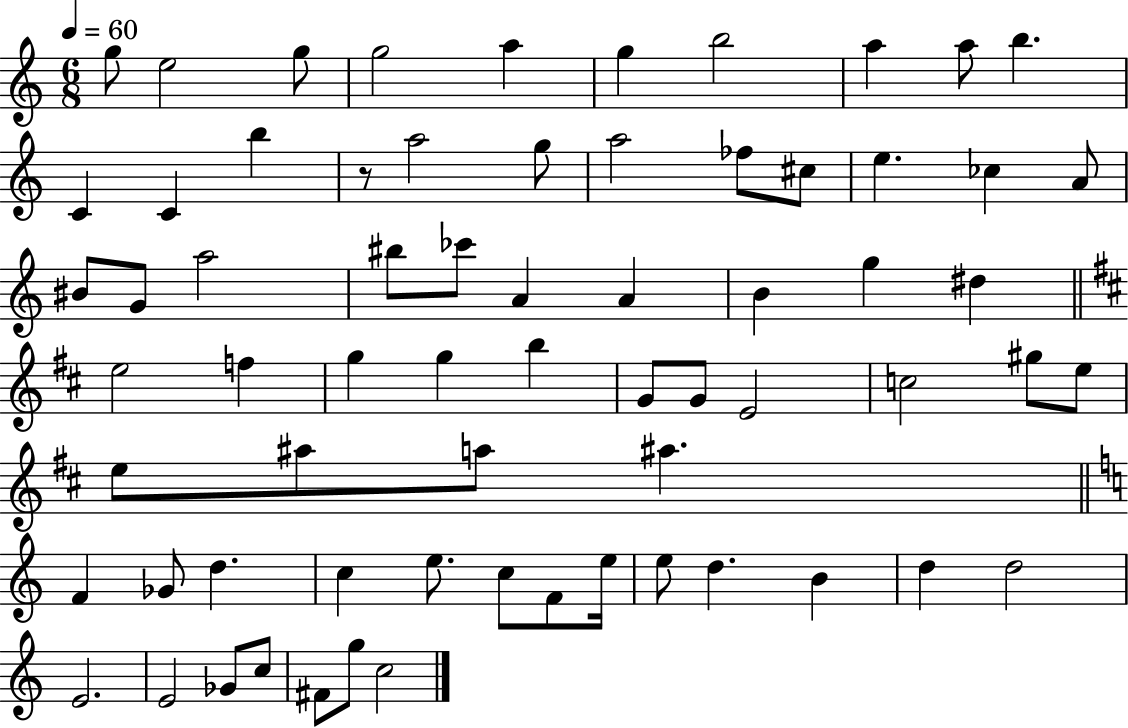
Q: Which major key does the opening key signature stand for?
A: C major